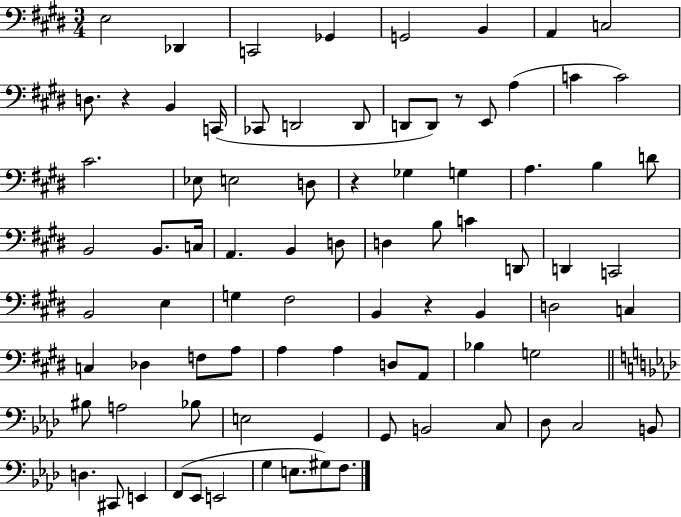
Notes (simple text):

E3/h Db2/q C2/h Gb2/q G2/h B2/q A2/q C3/h D3/e. R/q B2/q C2/s Cb2/e D2/h D2/e D2/e D2/e R/e E2/e A3/q C4/q C4/h C#4/h. Eb3/e E3/h D3/e R/q Gb3/q G3/q A3/q. B3/q D4/e B2/h B2/e. C3/s A2/q. B2/q D3/e D3/q B3/e C4/q D2/e D2/q C2/h B2/h E3/q G3/q F#3/h B2/q R/q B2/q D3/h C3/q C3/q Db3/q F3/e A3/e A3/q A3/q D3/e A2/e Bb3/q G3/h B#3/e A3/h Bb3/e E3/h G2/q G2/e B2/h C3/e Db3/e C3/h B2/e D3/q. C#2/e E2/q F2/e Eb2/e E2/h G3/q E3/e. G#3/e F3/e.